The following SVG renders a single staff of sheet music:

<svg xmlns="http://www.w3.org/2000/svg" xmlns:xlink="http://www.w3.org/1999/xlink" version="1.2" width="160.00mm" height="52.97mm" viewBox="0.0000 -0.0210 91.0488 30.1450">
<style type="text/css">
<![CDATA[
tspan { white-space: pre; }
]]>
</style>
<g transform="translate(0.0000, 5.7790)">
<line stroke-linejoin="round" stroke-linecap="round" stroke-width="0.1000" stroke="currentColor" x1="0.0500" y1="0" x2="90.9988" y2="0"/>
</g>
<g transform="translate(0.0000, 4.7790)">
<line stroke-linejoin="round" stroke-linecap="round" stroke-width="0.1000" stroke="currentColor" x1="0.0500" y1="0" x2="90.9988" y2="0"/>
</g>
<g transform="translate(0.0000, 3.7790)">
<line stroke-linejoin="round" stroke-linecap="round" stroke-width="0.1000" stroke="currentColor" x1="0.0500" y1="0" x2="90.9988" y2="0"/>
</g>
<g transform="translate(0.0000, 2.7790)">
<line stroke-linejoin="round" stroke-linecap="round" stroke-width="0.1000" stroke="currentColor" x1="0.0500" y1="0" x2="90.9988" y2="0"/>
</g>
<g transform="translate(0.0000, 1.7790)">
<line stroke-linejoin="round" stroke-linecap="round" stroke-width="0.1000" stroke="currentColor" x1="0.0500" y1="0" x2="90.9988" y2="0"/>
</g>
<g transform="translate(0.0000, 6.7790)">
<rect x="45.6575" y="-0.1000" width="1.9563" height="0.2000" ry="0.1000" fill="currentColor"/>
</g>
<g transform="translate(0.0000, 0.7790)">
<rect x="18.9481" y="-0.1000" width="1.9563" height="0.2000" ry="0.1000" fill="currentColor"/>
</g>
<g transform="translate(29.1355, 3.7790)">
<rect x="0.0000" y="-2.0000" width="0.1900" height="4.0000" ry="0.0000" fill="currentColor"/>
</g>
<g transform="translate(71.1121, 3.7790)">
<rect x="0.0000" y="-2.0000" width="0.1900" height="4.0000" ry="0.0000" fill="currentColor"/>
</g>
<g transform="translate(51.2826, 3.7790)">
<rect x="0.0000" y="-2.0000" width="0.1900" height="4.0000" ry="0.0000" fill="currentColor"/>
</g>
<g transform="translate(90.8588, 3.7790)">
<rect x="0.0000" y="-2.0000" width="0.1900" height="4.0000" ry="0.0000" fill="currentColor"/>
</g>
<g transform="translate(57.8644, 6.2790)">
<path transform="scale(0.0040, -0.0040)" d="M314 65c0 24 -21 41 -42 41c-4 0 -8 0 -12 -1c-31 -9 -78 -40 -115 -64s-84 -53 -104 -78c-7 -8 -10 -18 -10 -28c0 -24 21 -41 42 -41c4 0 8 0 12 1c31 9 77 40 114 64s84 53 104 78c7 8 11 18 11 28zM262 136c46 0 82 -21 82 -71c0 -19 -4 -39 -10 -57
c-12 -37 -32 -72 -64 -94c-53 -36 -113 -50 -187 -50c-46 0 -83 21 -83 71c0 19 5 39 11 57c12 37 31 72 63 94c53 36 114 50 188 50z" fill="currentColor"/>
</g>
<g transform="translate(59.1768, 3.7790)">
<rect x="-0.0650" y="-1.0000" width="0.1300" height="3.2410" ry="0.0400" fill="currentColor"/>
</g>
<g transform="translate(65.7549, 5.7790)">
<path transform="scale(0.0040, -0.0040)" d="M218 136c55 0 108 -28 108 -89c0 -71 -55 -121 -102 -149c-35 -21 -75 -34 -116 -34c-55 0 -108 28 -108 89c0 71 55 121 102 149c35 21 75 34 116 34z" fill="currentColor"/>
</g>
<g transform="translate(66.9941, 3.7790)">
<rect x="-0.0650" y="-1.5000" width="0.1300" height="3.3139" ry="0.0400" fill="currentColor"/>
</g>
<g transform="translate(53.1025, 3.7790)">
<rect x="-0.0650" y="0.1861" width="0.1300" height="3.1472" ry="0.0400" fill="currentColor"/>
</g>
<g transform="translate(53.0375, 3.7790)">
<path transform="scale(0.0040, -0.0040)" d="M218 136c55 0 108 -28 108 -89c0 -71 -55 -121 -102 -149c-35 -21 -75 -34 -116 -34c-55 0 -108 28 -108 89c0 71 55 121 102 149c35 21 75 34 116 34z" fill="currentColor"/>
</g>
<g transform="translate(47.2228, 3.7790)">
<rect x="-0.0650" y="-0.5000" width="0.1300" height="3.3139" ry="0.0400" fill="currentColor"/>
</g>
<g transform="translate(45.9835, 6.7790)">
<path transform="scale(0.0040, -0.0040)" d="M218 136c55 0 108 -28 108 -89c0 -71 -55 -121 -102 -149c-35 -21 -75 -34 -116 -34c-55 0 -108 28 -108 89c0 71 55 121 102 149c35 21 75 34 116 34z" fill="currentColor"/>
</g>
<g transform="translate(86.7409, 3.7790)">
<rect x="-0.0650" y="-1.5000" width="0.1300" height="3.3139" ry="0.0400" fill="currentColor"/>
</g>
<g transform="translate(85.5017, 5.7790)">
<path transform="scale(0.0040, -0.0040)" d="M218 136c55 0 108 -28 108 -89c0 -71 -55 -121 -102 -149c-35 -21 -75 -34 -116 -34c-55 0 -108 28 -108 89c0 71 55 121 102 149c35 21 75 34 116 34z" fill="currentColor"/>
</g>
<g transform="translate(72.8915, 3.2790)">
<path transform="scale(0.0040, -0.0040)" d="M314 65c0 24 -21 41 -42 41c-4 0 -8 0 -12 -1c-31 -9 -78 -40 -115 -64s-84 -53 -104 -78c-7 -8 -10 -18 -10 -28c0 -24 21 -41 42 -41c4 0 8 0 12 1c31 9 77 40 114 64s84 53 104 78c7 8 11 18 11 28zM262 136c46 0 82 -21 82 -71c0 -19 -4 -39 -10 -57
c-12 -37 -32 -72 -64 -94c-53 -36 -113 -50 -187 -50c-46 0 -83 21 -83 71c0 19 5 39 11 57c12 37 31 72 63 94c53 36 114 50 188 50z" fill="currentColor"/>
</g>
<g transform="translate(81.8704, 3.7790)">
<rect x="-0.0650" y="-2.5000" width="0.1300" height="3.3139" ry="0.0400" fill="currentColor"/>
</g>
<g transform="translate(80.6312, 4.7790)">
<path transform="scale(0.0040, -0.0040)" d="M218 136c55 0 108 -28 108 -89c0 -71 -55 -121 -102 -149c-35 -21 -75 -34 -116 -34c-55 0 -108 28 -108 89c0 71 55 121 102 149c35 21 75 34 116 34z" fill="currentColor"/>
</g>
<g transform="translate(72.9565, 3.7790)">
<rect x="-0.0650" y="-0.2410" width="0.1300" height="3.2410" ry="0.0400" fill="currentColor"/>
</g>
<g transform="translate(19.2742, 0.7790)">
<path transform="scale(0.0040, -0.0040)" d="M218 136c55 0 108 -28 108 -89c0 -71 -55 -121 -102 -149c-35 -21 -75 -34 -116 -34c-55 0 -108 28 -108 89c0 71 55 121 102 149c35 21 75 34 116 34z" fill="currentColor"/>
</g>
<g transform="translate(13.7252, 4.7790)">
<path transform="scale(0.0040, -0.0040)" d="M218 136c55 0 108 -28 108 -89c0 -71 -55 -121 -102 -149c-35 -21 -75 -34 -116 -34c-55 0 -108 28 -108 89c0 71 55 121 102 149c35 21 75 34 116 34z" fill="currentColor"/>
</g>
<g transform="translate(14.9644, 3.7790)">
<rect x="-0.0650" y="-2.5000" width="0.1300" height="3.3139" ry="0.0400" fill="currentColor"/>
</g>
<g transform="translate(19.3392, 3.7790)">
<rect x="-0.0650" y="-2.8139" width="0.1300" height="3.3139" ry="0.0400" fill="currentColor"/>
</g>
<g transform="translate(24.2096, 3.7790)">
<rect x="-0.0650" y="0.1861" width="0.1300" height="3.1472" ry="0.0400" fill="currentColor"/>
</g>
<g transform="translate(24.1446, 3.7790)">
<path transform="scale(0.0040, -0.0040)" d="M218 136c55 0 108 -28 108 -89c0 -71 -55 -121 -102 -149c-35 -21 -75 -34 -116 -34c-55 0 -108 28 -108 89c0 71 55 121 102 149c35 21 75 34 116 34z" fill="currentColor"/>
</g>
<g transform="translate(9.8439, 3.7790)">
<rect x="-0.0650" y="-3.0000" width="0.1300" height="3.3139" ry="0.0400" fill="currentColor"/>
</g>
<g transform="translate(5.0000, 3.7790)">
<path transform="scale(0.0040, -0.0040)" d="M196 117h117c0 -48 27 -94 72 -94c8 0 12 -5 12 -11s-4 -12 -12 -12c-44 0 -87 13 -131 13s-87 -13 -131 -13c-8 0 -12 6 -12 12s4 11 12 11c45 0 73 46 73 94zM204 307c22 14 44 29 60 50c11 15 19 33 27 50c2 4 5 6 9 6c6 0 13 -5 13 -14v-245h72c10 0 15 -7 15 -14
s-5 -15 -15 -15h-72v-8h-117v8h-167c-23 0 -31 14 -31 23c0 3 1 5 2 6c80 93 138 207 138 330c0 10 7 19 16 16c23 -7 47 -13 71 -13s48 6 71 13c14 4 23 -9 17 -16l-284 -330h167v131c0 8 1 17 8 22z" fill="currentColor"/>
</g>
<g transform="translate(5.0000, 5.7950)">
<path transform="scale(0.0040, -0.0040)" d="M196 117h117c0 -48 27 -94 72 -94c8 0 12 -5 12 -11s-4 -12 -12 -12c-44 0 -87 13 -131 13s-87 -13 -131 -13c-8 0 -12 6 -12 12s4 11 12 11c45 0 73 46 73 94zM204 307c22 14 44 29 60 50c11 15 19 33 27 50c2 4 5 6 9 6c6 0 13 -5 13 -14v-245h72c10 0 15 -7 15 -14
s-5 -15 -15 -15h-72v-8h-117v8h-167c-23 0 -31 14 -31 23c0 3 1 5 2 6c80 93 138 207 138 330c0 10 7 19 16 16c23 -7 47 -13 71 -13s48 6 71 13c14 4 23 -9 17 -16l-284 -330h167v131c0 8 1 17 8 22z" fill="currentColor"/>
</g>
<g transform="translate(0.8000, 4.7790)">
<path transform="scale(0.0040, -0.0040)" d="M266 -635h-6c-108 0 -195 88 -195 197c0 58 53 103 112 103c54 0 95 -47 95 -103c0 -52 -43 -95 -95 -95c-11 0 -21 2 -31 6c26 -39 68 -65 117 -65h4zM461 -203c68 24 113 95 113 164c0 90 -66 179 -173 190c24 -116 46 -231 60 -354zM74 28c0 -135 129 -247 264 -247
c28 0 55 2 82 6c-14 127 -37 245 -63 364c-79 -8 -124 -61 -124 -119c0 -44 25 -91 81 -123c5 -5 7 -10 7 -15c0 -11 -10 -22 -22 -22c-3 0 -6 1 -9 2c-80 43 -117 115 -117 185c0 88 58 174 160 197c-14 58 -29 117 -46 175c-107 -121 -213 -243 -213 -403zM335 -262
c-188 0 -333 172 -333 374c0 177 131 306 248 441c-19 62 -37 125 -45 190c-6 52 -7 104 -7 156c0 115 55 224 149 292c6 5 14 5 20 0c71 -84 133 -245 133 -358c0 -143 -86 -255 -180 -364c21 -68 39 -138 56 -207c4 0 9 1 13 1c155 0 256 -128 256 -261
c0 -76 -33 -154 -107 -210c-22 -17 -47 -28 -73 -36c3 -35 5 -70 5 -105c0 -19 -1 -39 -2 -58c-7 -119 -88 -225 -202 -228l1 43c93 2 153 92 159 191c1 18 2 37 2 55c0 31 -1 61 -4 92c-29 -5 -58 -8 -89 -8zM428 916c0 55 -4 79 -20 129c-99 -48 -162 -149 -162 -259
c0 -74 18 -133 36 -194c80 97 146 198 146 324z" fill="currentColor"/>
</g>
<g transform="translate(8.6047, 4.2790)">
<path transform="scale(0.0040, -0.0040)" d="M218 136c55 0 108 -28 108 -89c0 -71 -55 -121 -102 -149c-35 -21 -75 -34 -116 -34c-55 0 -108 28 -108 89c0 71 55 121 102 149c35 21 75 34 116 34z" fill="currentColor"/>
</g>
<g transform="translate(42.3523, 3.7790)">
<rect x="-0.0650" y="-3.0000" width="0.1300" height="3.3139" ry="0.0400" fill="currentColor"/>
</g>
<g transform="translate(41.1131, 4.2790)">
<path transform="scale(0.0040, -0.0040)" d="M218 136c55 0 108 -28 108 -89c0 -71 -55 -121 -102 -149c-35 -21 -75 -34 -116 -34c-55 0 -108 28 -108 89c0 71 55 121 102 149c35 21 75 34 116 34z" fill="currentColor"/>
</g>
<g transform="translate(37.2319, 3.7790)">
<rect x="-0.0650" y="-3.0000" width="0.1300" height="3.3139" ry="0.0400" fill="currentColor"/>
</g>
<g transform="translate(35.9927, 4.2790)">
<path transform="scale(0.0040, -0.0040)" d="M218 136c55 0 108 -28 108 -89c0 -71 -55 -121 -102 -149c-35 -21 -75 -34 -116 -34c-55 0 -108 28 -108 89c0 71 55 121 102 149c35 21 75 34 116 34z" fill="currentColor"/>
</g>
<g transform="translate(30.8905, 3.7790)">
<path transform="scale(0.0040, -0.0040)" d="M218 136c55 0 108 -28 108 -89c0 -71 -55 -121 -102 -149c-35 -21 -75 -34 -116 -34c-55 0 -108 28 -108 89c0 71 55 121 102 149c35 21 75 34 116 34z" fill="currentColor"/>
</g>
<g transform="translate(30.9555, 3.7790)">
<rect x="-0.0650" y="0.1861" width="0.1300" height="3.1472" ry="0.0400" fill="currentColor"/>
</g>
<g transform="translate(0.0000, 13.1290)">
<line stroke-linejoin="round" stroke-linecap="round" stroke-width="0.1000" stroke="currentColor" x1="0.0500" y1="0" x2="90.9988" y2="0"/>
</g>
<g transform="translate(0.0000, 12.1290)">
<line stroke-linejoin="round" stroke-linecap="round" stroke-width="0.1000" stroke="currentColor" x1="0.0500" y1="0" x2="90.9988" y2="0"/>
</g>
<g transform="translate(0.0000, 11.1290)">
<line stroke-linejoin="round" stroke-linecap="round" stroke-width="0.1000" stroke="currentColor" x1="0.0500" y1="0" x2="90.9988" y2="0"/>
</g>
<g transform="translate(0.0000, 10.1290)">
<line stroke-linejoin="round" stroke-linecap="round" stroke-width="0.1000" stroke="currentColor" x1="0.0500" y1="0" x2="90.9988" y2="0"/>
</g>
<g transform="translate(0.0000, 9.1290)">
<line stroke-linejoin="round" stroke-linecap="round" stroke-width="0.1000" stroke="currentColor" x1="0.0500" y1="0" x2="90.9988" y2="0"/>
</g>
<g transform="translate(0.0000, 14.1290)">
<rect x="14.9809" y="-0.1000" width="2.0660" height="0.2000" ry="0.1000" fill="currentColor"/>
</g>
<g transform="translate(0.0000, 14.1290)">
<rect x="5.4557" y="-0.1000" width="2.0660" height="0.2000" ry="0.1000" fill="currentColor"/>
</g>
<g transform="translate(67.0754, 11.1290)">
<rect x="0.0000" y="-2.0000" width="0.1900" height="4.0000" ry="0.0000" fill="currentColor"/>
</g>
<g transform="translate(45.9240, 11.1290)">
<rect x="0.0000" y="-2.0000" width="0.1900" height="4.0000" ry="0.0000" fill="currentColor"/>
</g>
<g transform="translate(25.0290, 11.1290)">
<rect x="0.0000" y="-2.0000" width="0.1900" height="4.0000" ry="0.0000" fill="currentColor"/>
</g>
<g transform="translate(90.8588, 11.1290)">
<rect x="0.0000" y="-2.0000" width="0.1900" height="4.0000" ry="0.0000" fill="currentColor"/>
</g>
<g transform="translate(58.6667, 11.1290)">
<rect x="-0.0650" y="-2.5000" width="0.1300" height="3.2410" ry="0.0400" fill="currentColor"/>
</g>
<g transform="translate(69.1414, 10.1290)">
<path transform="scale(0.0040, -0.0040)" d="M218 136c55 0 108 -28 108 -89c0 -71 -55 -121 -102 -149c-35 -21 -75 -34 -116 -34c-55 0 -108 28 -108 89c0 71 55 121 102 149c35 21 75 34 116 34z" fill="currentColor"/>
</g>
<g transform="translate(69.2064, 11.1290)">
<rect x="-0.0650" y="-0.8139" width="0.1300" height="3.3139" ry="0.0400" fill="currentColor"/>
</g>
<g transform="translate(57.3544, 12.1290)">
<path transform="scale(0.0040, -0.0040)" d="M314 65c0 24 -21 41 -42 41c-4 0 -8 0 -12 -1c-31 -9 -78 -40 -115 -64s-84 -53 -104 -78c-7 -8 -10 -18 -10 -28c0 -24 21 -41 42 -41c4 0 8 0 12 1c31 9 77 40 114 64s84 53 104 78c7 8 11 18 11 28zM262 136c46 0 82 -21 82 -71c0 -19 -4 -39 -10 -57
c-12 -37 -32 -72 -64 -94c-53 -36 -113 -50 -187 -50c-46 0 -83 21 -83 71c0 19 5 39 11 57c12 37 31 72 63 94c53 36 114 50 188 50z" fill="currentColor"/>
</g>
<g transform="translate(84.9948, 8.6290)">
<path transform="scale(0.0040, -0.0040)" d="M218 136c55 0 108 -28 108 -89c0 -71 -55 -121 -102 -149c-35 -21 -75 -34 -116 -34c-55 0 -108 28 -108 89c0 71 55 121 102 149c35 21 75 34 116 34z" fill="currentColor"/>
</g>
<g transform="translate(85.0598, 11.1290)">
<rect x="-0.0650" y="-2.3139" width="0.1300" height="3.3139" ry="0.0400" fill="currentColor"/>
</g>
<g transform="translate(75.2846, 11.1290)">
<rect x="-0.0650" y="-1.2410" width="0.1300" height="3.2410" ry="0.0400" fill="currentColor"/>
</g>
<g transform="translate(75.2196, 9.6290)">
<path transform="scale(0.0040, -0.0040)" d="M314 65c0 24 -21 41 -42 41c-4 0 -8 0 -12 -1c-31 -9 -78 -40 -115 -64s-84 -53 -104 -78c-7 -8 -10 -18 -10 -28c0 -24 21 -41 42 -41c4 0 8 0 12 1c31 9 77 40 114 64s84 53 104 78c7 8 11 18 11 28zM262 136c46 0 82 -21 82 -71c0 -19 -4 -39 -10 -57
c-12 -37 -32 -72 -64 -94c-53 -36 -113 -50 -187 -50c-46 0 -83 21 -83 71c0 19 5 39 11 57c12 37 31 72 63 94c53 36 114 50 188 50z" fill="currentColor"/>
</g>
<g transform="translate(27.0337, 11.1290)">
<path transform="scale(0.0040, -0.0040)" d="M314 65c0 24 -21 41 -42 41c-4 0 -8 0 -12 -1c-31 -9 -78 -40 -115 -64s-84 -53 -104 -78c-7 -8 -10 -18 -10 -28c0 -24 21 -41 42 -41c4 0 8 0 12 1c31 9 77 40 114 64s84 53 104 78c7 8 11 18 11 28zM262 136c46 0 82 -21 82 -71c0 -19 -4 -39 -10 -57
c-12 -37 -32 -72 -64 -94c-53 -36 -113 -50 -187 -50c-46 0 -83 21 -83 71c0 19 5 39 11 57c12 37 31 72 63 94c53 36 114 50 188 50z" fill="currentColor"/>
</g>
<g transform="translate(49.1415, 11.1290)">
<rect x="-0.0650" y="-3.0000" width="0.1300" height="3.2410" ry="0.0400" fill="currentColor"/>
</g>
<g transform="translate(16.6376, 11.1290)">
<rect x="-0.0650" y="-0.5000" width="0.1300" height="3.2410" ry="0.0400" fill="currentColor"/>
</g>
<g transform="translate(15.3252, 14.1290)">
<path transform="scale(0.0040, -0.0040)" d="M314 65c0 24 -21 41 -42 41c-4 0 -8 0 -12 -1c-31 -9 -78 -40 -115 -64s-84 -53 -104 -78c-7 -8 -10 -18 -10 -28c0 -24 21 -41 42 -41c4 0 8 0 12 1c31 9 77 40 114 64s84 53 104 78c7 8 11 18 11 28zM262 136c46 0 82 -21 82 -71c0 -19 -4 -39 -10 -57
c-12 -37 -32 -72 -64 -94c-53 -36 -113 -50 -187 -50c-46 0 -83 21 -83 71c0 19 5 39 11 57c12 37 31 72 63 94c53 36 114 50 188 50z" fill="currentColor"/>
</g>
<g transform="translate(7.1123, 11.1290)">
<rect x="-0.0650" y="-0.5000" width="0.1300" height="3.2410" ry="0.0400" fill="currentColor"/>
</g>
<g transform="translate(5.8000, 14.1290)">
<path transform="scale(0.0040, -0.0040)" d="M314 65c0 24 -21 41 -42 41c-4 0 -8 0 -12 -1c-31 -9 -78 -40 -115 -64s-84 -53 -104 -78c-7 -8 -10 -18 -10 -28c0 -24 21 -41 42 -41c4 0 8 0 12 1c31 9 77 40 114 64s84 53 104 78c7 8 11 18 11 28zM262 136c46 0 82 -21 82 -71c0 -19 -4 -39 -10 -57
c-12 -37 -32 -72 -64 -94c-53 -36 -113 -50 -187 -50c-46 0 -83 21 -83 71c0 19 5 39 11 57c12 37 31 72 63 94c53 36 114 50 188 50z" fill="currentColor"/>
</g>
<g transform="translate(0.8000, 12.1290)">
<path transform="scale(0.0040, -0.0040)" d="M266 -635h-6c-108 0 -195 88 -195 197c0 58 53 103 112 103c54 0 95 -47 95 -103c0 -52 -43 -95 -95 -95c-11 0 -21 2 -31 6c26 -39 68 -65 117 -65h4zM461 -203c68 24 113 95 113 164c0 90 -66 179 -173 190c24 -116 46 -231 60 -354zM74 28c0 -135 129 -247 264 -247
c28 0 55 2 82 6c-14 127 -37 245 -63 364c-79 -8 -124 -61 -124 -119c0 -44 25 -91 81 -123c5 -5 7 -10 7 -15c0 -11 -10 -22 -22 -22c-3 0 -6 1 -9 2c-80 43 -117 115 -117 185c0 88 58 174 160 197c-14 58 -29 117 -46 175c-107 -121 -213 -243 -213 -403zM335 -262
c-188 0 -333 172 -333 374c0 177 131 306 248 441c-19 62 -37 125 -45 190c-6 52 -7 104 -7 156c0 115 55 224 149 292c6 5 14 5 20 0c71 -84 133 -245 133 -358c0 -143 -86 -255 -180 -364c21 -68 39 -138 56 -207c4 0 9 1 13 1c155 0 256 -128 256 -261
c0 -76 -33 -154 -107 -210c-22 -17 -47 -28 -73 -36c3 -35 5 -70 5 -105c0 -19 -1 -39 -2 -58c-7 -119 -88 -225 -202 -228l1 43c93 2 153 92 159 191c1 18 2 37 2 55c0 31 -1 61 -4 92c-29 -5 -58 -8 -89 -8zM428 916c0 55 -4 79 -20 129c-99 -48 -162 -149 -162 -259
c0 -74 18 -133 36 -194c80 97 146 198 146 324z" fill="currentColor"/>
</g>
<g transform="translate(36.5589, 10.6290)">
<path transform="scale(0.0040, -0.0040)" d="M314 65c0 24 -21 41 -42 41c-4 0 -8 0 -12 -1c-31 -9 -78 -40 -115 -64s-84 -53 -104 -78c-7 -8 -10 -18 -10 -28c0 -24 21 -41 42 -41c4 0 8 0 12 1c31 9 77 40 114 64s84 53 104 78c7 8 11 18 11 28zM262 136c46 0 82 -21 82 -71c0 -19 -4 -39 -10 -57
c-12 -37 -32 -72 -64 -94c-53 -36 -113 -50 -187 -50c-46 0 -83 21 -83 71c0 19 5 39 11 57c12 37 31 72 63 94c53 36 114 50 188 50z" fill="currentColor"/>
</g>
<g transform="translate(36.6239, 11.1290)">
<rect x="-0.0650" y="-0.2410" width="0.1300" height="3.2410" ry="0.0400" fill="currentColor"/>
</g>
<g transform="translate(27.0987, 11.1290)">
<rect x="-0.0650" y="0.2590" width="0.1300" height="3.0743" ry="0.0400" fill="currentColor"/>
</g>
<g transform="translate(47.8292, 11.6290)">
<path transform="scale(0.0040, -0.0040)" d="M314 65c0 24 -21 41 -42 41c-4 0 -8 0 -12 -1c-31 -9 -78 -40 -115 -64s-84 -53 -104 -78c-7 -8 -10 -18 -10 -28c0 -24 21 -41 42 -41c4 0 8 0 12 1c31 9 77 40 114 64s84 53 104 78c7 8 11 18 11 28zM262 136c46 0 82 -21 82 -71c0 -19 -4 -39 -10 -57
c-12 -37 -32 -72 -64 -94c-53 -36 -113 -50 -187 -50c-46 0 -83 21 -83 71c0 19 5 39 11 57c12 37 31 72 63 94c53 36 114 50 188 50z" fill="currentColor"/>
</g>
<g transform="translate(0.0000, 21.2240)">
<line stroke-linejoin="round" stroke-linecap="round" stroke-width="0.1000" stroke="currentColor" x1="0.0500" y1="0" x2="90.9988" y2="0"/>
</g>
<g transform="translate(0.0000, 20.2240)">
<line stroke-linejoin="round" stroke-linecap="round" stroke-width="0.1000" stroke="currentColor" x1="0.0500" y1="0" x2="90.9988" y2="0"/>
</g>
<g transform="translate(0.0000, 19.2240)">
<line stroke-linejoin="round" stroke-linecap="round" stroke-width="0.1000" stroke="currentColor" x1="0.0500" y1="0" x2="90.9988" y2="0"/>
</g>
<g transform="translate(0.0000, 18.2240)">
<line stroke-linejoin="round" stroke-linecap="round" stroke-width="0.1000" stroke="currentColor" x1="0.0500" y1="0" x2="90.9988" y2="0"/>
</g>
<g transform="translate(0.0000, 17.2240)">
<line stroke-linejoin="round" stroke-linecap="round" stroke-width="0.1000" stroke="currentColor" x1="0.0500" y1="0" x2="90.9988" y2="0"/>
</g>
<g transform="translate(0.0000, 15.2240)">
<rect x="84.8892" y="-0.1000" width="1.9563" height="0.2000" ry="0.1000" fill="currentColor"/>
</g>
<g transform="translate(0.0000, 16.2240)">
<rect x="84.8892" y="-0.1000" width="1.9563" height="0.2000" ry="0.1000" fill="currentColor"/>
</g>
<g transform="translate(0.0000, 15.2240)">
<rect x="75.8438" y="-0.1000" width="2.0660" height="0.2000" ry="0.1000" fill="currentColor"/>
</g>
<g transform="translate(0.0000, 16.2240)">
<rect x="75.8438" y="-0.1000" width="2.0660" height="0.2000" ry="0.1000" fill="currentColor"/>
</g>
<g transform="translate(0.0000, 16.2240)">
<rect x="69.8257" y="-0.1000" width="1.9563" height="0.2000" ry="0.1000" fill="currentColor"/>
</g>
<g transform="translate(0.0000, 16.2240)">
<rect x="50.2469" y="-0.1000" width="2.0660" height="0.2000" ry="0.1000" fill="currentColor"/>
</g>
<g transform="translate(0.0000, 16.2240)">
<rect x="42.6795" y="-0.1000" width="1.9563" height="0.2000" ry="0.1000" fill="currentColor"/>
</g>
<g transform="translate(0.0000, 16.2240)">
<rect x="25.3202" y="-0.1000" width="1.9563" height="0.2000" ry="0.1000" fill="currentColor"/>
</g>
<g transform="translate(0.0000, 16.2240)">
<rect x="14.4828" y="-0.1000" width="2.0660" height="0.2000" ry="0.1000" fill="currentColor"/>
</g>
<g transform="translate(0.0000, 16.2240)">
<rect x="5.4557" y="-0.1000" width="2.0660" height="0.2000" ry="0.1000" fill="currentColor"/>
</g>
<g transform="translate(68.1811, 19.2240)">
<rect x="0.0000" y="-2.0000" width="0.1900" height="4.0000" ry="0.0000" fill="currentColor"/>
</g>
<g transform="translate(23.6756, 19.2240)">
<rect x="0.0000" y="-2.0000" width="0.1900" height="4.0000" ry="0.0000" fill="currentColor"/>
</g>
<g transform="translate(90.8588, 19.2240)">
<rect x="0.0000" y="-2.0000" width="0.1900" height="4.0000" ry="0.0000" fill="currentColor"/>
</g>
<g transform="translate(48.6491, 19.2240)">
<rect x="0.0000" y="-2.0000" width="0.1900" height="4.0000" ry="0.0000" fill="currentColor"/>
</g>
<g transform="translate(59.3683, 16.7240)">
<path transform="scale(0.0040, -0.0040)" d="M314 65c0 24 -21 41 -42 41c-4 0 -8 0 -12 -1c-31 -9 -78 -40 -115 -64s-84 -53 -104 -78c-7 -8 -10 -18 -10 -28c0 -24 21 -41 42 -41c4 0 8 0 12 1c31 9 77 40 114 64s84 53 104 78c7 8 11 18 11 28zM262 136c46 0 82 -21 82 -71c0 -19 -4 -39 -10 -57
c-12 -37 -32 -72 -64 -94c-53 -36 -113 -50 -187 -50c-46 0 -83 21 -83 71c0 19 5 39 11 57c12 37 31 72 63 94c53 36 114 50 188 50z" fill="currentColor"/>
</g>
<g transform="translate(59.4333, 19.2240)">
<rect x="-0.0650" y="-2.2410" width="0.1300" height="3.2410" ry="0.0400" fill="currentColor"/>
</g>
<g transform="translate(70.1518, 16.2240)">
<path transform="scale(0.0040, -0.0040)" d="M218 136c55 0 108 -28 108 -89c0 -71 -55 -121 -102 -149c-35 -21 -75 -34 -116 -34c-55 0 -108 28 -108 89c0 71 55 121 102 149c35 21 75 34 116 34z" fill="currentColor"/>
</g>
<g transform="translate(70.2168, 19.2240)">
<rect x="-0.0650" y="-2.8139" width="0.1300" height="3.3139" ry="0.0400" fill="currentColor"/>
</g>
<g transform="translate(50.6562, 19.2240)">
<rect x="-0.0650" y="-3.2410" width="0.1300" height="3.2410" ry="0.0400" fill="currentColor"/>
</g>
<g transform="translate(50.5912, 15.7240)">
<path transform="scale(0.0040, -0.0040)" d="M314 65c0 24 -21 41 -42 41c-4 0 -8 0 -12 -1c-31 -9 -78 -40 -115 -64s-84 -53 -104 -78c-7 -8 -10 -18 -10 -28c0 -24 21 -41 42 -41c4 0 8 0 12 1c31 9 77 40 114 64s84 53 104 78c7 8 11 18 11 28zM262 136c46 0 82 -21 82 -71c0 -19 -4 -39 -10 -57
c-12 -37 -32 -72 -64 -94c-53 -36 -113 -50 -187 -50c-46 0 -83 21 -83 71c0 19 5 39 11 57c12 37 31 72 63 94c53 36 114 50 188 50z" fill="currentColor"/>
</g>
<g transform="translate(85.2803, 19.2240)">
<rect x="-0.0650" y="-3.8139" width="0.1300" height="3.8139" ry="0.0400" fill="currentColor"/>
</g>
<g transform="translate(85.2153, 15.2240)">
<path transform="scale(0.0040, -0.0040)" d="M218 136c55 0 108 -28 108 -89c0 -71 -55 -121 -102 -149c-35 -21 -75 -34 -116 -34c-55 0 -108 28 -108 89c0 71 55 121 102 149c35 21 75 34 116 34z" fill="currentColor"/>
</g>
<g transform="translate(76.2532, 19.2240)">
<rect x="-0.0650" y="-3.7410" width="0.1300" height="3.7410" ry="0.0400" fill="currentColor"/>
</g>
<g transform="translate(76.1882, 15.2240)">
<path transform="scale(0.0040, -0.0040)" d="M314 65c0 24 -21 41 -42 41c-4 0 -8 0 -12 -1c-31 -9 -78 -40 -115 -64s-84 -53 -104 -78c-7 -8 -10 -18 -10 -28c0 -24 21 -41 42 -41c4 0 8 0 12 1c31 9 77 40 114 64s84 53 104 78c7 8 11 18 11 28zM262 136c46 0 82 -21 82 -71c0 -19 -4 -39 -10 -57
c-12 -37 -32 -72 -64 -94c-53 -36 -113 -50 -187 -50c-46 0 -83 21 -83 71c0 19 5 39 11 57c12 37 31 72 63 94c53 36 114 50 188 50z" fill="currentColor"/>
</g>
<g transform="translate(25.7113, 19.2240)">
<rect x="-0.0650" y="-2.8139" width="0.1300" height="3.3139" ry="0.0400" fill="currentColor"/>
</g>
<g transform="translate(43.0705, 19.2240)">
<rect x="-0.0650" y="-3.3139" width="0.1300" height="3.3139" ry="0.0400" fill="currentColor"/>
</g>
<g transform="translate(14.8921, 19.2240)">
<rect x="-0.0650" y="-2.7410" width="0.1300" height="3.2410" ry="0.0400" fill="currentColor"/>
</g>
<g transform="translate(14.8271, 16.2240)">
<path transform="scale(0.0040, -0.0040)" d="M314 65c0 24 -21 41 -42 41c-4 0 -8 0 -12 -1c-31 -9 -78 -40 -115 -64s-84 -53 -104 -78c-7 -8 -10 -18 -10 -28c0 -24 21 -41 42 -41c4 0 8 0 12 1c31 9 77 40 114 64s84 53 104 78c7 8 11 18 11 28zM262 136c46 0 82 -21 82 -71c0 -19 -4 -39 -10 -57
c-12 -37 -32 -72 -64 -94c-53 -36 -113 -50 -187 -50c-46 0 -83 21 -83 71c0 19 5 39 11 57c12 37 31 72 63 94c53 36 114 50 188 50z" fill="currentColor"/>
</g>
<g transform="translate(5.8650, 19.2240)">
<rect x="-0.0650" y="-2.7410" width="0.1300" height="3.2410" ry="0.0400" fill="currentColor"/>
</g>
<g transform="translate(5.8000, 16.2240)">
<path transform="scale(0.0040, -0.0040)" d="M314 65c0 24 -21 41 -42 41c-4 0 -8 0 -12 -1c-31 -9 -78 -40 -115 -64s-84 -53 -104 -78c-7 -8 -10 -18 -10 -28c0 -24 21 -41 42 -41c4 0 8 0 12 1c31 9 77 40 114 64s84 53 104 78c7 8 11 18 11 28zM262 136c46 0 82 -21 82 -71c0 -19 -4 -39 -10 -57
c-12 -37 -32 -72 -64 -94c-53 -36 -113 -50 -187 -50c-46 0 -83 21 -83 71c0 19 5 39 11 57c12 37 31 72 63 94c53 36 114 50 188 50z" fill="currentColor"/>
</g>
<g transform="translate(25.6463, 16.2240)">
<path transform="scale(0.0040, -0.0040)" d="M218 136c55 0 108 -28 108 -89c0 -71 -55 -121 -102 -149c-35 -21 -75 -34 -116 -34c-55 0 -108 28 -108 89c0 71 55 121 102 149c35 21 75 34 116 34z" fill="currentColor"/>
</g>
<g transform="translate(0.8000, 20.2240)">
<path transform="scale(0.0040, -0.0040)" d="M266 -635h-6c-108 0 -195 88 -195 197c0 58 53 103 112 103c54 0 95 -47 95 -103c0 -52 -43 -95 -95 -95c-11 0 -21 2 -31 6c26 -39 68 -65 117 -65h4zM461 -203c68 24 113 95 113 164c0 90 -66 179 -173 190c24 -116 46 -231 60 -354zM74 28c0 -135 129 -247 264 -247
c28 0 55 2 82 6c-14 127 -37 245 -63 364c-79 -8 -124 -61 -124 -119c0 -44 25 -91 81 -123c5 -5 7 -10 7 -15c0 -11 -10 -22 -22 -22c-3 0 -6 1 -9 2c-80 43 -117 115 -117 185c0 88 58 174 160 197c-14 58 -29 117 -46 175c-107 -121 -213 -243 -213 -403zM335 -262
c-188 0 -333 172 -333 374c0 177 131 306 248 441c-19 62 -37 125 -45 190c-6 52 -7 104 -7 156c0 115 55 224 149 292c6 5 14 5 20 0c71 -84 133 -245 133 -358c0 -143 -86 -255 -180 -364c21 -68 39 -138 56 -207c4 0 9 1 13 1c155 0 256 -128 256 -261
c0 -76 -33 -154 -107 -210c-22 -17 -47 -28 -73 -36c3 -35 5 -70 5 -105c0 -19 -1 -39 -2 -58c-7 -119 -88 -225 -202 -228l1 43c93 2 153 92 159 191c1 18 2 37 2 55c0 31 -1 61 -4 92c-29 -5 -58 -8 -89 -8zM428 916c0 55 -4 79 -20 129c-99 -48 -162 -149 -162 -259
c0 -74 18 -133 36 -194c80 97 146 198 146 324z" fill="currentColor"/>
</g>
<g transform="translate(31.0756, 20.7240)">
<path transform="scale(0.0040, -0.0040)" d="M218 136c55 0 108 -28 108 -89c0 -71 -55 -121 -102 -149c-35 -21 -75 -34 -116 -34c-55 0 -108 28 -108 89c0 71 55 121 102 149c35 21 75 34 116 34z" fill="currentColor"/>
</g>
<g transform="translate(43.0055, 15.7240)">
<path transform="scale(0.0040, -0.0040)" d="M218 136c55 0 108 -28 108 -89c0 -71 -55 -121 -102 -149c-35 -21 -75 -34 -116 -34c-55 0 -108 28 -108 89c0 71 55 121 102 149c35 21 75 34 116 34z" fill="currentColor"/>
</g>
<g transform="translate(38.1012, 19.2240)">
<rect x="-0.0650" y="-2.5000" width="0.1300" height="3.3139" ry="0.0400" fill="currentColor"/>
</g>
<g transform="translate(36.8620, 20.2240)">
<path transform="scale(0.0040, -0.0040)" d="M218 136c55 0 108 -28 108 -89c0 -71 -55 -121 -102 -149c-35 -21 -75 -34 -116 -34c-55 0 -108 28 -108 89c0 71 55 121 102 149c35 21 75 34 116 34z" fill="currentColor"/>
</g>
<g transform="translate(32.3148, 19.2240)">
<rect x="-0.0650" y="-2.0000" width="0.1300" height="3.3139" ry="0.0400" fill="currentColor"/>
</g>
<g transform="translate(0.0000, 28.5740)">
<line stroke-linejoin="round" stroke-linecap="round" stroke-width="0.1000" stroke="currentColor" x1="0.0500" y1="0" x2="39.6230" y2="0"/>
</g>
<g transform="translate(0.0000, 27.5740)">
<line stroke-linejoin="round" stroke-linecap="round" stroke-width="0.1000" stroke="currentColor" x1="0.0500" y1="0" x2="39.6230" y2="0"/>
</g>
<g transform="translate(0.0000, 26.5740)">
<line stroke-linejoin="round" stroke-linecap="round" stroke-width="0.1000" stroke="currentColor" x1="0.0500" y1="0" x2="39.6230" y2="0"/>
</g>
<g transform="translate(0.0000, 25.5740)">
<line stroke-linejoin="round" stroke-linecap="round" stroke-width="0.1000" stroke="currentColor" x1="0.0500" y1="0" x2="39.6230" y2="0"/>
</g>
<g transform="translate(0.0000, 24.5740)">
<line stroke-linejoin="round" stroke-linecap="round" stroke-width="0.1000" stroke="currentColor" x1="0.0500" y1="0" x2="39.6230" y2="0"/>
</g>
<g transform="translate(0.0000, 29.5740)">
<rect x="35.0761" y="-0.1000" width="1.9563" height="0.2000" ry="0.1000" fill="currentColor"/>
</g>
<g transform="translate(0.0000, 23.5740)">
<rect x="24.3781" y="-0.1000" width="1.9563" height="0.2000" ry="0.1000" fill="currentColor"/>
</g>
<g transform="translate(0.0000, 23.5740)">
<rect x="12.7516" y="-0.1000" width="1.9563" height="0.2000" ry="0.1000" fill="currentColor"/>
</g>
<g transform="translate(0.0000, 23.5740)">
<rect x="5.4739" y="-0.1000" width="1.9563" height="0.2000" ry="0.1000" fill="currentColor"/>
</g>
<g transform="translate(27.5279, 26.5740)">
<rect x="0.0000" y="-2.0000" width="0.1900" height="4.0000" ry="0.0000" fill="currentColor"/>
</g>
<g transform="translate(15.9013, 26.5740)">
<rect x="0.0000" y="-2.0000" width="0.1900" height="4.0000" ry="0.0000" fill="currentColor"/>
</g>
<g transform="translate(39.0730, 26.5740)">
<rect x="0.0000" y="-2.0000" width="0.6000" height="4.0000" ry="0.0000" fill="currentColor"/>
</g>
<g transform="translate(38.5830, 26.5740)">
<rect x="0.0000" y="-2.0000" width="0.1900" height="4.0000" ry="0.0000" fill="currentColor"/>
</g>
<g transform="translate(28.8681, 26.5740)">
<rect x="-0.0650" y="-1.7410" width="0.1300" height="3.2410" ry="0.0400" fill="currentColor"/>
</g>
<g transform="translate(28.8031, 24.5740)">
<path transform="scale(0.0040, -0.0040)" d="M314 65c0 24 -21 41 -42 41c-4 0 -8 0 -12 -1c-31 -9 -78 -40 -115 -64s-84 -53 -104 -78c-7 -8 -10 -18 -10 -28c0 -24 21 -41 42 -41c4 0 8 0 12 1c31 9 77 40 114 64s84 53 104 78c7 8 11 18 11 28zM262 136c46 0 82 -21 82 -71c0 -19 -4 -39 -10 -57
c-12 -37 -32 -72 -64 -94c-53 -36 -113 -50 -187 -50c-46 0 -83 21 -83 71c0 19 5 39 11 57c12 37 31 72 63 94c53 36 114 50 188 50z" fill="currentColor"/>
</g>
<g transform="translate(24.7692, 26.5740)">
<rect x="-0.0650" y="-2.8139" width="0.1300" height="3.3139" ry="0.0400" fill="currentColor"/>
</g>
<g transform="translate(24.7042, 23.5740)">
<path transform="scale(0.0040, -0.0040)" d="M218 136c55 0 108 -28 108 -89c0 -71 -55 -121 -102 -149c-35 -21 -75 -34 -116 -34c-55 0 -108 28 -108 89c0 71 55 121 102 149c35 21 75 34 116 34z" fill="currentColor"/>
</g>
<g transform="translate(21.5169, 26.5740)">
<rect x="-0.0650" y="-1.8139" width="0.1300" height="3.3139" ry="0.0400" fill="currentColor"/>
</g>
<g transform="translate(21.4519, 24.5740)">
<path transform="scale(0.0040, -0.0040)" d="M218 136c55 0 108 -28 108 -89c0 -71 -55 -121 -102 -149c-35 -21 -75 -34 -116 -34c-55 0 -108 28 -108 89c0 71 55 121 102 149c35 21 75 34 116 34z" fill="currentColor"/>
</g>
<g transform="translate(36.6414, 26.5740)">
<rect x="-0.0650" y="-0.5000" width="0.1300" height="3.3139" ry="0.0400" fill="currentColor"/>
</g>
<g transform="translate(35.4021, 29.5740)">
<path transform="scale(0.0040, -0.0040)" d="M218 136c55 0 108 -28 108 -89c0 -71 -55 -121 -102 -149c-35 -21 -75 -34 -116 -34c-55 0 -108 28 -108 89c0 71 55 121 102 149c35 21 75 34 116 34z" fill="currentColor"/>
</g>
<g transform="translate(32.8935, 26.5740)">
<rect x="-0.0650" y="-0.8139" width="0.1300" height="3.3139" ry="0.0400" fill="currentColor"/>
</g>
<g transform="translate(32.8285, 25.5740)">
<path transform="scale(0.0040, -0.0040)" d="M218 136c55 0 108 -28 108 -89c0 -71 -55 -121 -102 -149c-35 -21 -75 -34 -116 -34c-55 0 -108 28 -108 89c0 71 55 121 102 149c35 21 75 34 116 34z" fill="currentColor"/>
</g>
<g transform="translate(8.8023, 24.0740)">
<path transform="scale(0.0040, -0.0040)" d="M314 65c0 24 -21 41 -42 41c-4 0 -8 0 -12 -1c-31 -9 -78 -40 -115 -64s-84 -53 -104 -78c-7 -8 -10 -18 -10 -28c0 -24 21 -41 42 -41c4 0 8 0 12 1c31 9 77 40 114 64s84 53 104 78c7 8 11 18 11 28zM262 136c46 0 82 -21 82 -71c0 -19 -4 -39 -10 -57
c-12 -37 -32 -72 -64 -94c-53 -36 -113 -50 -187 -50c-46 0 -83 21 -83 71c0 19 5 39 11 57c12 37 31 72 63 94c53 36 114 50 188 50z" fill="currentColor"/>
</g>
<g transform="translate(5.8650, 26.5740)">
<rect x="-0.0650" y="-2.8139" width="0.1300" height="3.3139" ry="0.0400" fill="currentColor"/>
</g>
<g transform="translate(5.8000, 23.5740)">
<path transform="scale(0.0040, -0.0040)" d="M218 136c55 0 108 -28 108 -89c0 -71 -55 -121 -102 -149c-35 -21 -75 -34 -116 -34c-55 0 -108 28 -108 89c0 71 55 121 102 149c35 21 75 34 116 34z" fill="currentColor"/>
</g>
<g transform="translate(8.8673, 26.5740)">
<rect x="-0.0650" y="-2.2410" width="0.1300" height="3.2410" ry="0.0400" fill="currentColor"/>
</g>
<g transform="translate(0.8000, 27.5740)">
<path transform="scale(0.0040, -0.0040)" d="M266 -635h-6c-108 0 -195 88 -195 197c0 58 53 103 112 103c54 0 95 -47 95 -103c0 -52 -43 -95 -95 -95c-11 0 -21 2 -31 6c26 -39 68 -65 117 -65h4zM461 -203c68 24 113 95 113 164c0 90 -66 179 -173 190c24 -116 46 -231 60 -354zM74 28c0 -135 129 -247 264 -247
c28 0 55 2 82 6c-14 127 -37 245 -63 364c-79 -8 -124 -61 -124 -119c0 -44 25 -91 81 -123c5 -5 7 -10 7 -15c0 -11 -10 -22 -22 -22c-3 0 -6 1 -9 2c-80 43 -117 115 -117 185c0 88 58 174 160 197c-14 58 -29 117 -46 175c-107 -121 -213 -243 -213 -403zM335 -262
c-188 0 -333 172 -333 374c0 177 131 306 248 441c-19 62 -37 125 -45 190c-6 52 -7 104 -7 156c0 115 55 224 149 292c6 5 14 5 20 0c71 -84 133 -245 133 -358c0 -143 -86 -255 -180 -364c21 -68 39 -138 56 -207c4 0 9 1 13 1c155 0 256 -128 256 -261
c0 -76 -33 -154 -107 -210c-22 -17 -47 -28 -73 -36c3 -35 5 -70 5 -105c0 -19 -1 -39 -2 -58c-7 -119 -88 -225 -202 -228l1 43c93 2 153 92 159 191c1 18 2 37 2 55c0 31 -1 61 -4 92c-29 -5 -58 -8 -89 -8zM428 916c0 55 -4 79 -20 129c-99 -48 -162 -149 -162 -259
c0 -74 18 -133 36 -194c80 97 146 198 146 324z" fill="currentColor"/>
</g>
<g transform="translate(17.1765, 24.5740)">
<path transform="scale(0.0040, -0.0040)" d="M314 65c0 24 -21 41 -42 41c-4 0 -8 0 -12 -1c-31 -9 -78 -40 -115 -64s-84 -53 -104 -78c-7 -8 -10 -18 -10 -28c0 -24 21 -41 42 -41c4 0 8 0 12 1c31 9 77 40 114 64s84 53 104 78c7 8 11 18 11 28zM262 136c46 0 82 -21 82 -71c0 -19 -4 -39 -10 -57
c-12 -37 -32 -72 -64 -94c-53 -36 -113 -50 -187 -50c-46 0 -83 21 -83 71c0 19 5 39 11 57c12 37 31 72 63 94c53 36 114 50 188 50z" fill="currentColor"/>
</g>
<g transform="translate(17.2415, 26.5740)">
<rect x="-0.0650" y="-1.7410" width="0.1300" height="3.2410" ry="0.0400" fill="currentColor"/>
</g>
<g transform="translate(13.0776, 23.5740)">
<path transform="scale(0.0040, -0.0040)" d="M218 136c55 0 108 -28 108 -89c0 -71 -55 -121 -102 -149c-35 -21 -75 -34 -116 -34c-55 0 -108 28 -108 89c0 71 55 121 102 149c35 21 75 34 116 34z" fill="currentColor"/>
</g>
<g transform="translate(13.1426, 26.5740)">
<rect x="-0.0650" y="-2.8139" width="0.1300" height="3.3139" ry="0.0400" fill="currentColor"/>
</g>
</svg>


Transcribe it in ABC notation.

X:1
T:
M:4/4
L:1/8
K:C
A2 G2 a2 B2 | B2 A2 A2 C2 | B2 D4 E2 | c4 G2 E2 |
C4 C4 | B4 c4 | A4 G4 | d2 e4 g2 |
a4 a4 | a2 F2 G2 b2 | b4 g4 | a2 c'4 c'2 |
a2 g4 a2 | f4 f2 a2 | f4 d2 C2 |]